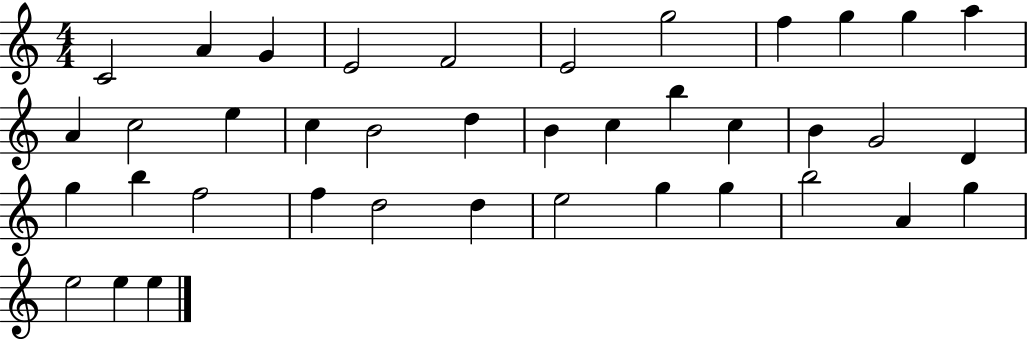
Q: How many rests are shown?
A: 0